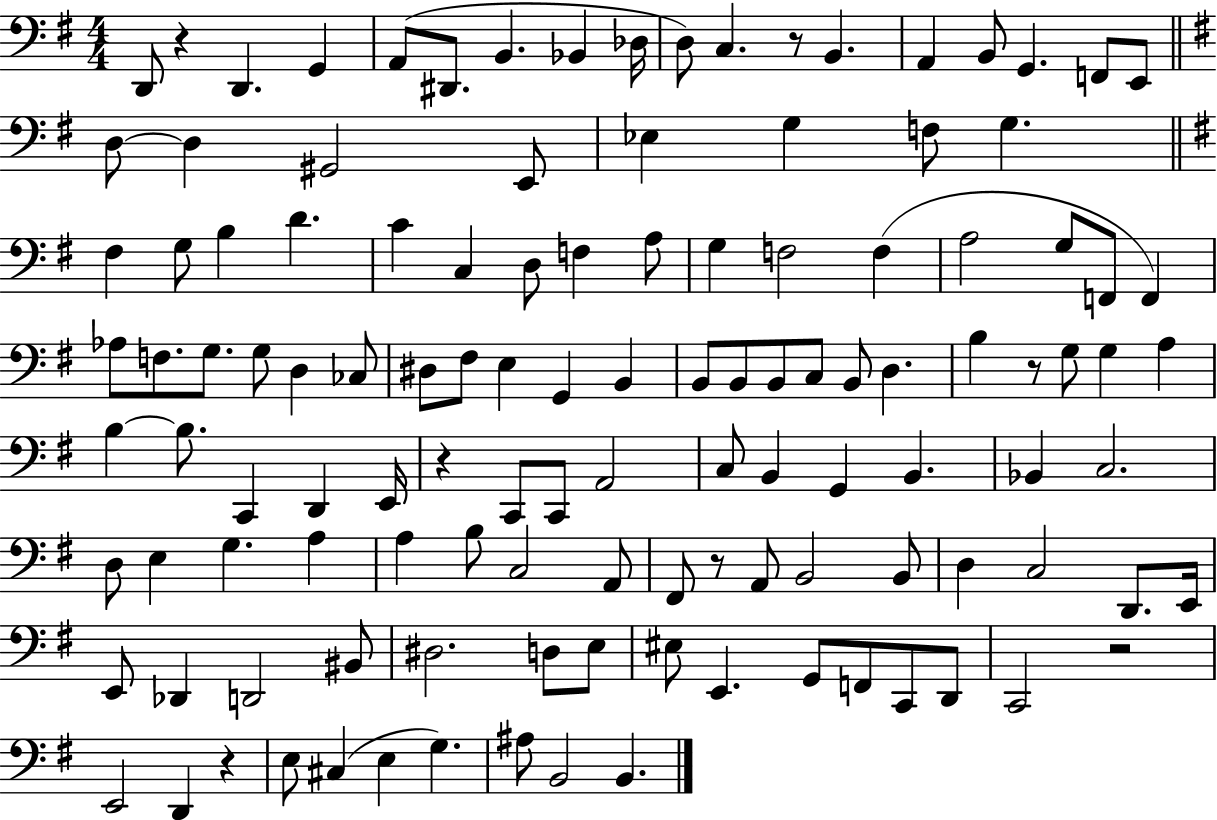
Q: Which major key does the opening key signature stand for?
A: G major